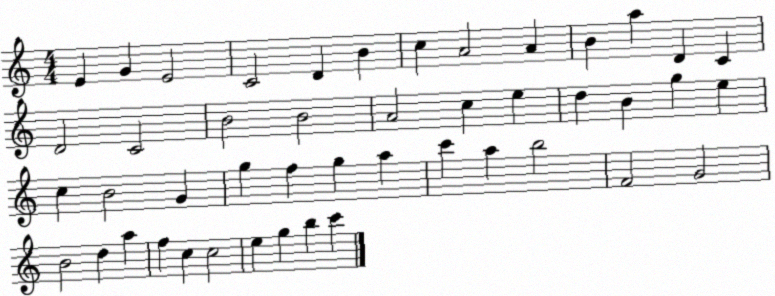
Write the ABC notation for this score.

X:1
T:
M:4/4
L:1/8
K:C
E2 G2 E4 | C4 D2 B2 | c2 A4 A2 | B2 a2 D2 C2 |
D4 C4 | B4 B4 | A4 c2 e2 | d2 B2 g2 e2 |
c2 B4 G2 | g2 f2 g2 a2 | c'2 a2 b4 | F4 G4 |
B4 d2 a2 | f2 c2 c4 | e2 g2 b2 c'2 |]